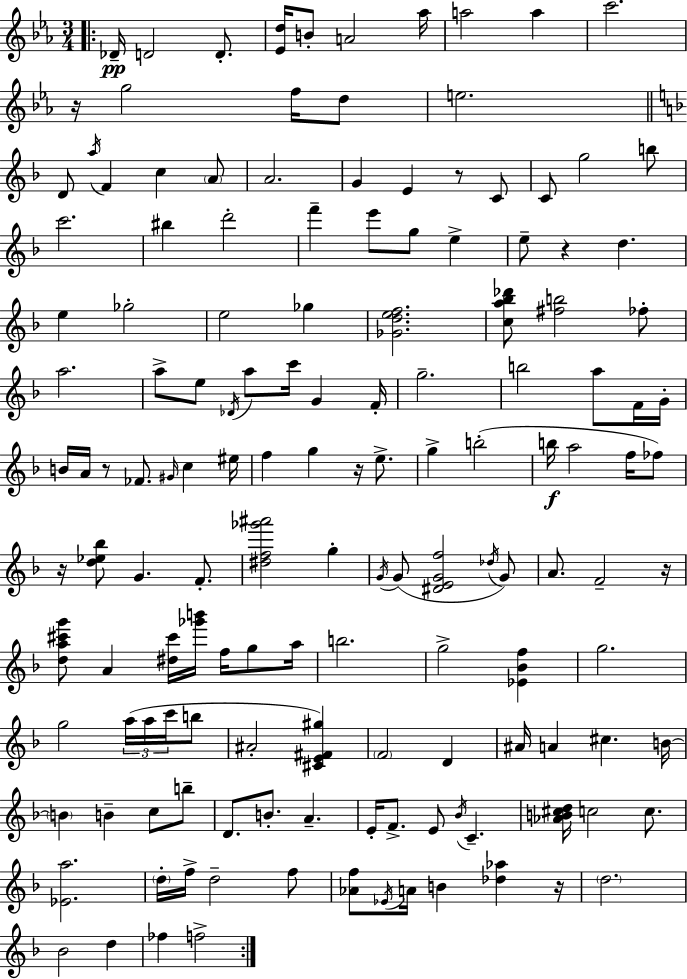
{
  \clef treble
  \numericTimeSignature
  \time 3/4
  \key c \minor
  \repeat volta 2 { \bar ".|:" des'16--\pp d'2 d'8.-. | <ees' d''>16 b'8-. a'2 aes''16 | a''2 a''4 | c'''2. | \break r16 g''2 f''16 d''8 | e''2. | \bar "||" \break \key d \minor d'8 \acciaccatura { a''16 } f'4 c''4 \parenthesize a'8 | a'2. | g'4 e'4 r8 c'8 | c'8 g''2 b''8 | \break c'''2. | bis''4 d'''2-. | f'''4-- e'''8 g''8 e''4-> | e''8-- r4 d''4. | \break e''4 ges''2-. | e''2 ges''4 | <ges' d'' e'' f''>2. | <c'' a'' bes'' des'''>8 <fis'' b''>2 fes''8-. | \break a''2. | a''8-> e''8 \acciaccatura { des'16 } a''8 c'''16 g'4 f'16-. | g''2.-- | b''2 a''8 f'16 g'16-. | \break b'16 a'16 r8 fes'8. \grace { gis'16 } c''4 eis''16 | f''4 g''4 r16 e''8.-> | g''4-> b''2-.( | b''16\f a''2 f''16 fes''8) | \break r16 <d'' ees'' bes''>8 g'4. f'8.-. | <dis'' f'' ges''' ais'''>2 g''4-. | \acciaccatura { g'16 }( g'8 <dis' e' g' f''>2 \acciaccatura { des''16 }) g'8 | a'8. f'2-- r16 | \break <d'' a'' cis''' g'''>8 a'4 <dis'' cis'''>16 <ges''' b'''>16 f''16 g''8 a''16 | b''2. | g''2-> <ees' bes' f''>4 | g''2. | \break g''2 \tuplet 3/2 { a''16( a''16 c'''16 } b''8 | ais'2-. <cis' e' fis' gis''>4) | \parenthesize f'2 d'4 | ais'16 a'4 cis''4. b'16~ | \break \parenthesize b'4 b'4-- c''8 b''8-- | d'8. b'8.-. a'4.-- | e'16-. f'8.-> e'8 \acciaccatura { bes'16 } c'4.-- | <aes' b' cis'' d''>16 c''2 c''8. | \break <ees' a''>2. | \parenthesize d''16-. f''16-> d''2-- f''8 | <aes' f''>8 \acciaccatura { ees'16 } a'16 b'4 <des'' aes''>4 r16 | \parenthesize d''2. | \break bes'2 d''4 | fes''4 f''2-> | }
}